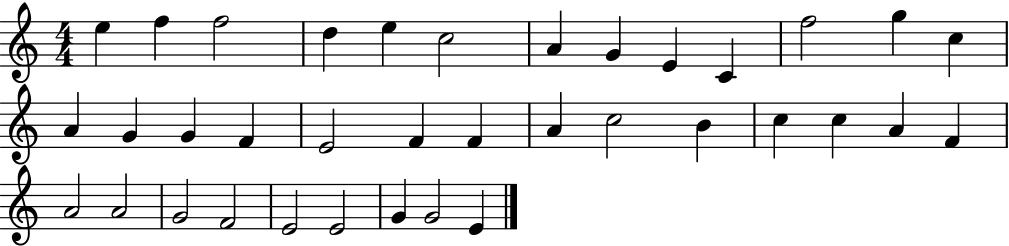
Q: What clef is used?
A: treble